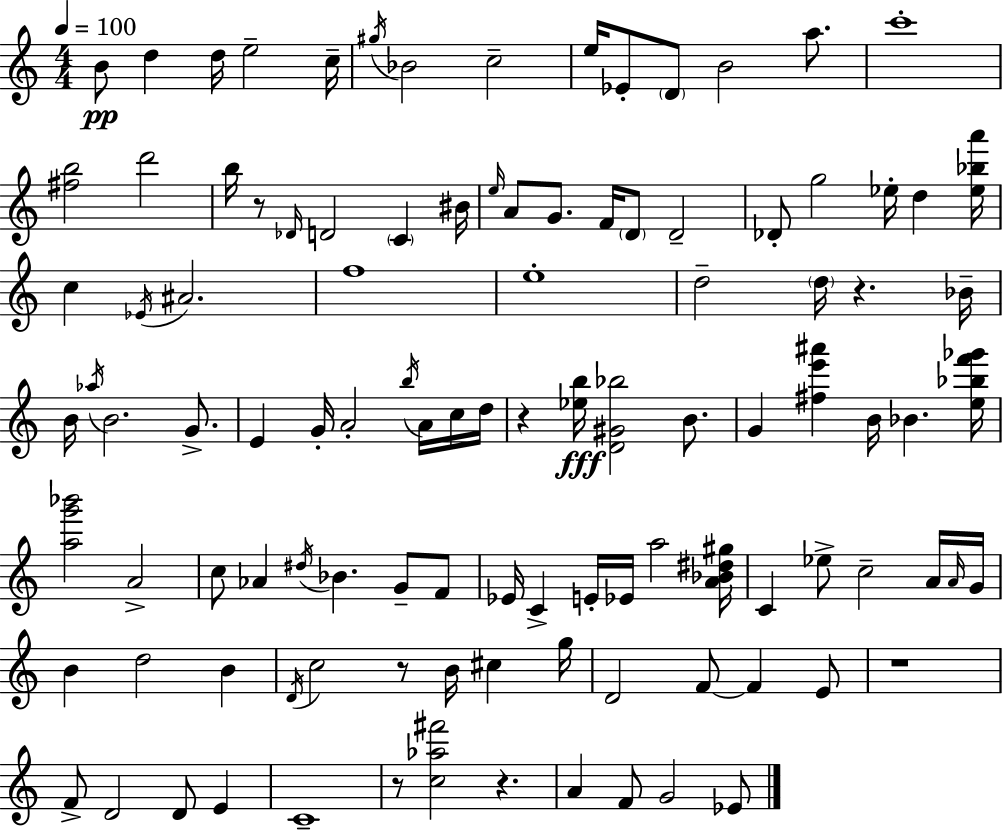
B4/e D5/q D5/s E5/h C5/s {G#5/s} Bb4/h C5/h E5/s Eb4/e D4/e B4/h A5/e. C6/w [F#5,B5]/h D6/h B5/s R/e {Db4/s} D4/h C4/q B#4/s {E5/s} A4/e G4/e. F4/s D4/e D4/h Db4/e G5/h Eb5/s D5/q [Eb5,Bb5,A6]/s C5/q {Eb4/s} A#4/h. F5/w E5/w D5/h D5/s R/q. Bb4/s B4/s {Ab5/s} B4/h. G4/e. E4/q G4/s A4/h {B5/s} A4/s C5/s D5/s R/q [Eb5,B5]/s [D4,G#4,Bb5]/h B4/e. G4/q [F#5,E6,A#6]/q B4/s Bb4/q. [E5,Bb5,F6,Gb6]/s [A5,G6,Bb6]/h A4/h C5/e Ab4/q {D#5/s} Bb4/q. G4/e F4/e Eb4/s C4/q E4/s Eb4/s A5/h [A4,Bb4,D#5,G#5]/s C4/q Eb5/e C5/h A4/s {A4/s} G4/s B4/q D5/h B4/q {D4/s} C5/h R/e B4/s C#5/q G5/s D4/h F4/e F4/q E4/e R/w F4/e D4/h D4/e E4/q C4/w R/e [C5,Ab5,F#6]/h R/q. A4/q F4/e G4/h Eb4/e